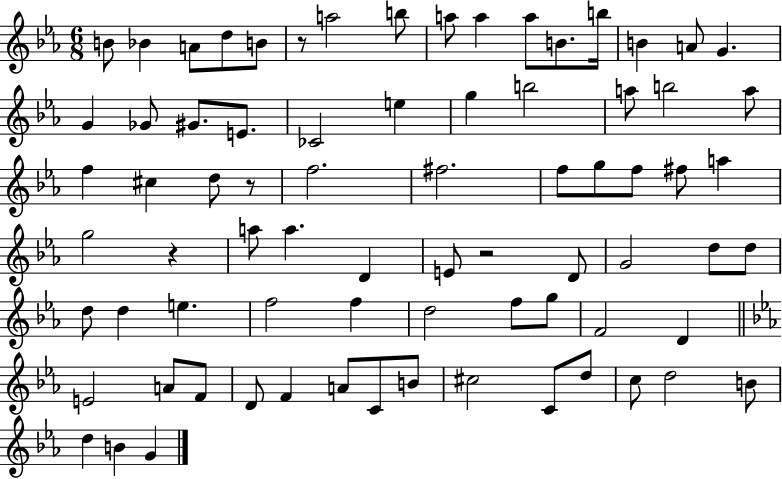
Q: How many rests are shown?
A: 4